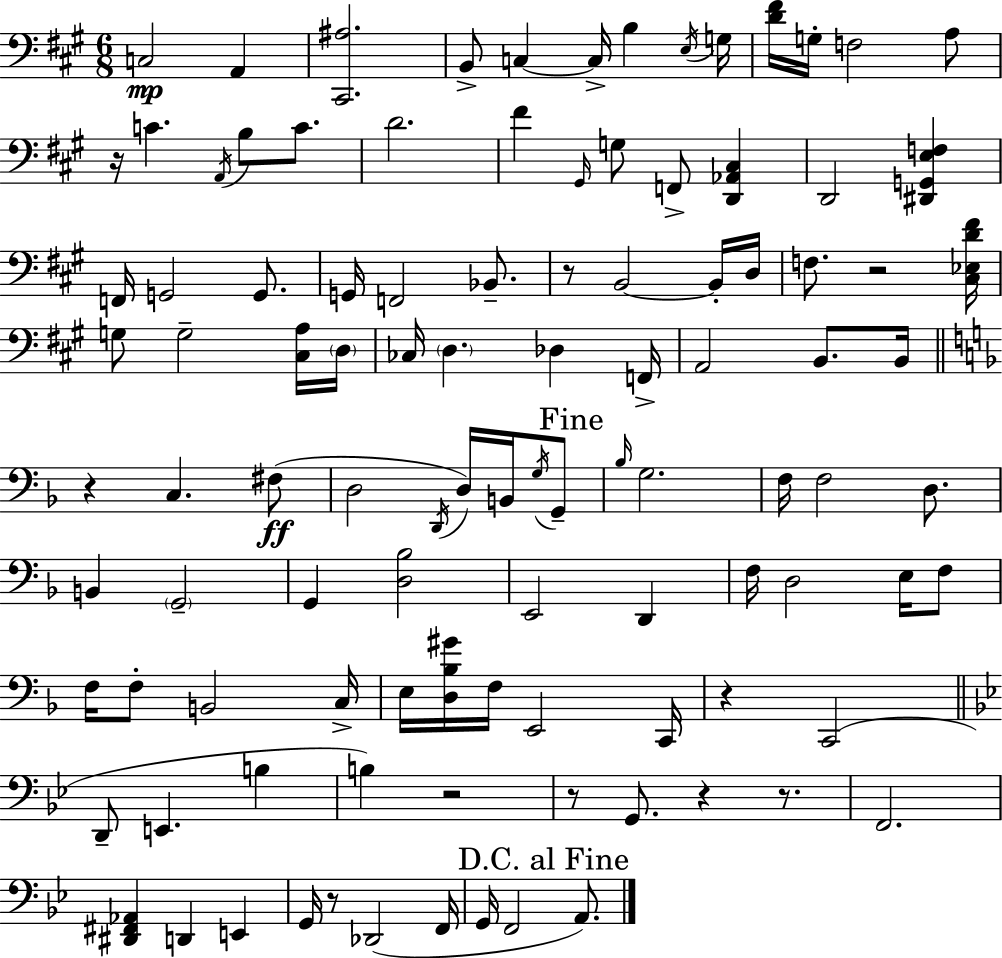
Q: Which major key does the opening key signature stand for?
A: A major